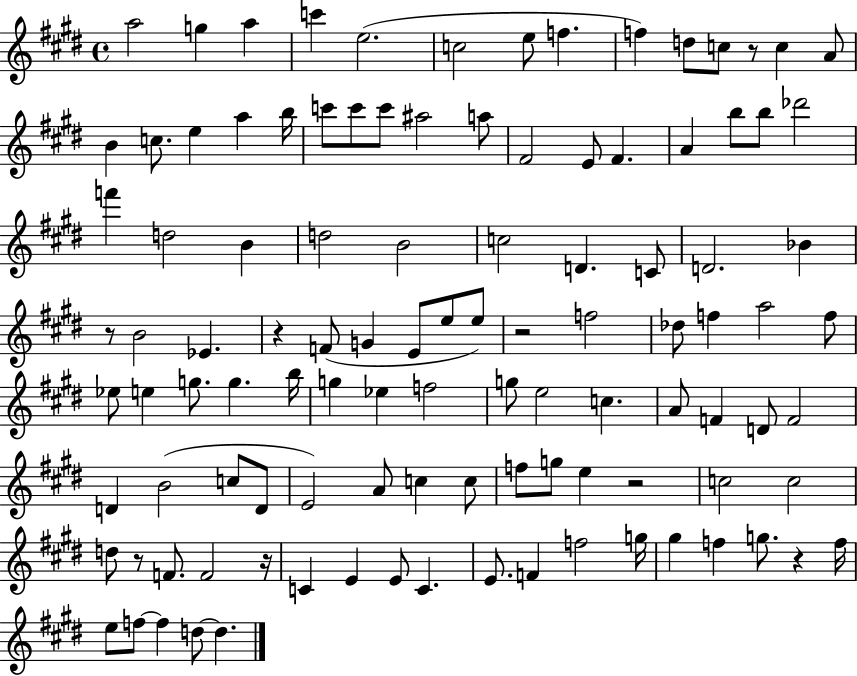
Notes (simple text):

A5/h G5/q A5/q C6/q E5/h. C5/h E5/e F5/q. F5/q D5/e C5/e R/e C5/q A4/e B4/q C5/e. E5/q A5/q B5/s C6/e C6/e C6/e A#5/h A5/e F#4/h E4/e F#4/q. A4/q B5/e B5/e Db6/h F6/q D5/h B4/q D5/h B4/h C5/h D4/q. C4/e D4/h. Bb4/q R/e B4/h Eb4/q. R/q F4/e G4/q E4/e E5/e E5/e R/h F5/h Db5/e F5/q A5/h F5/e Eb5/e E5/q G5/e. G5/q. B5/s G5/q Eb5/q F5/h G5/e E5/h C5/q. A4/e F4/q D4/e F4/h D4/q B4/h C5/e D4/e E4/h A4/e C5/q C5/e F5/e G5/e E5/q R/h C5/h C5/h D5/e R/e F4/e. F4/h R/s C4/q E4/q E4/e C4/q. E4/e. F4/q F5/h G5/s G#5/q F5/q G5/e. R/q F5/s E5/e F5/e F5/q D5/e D5/q.